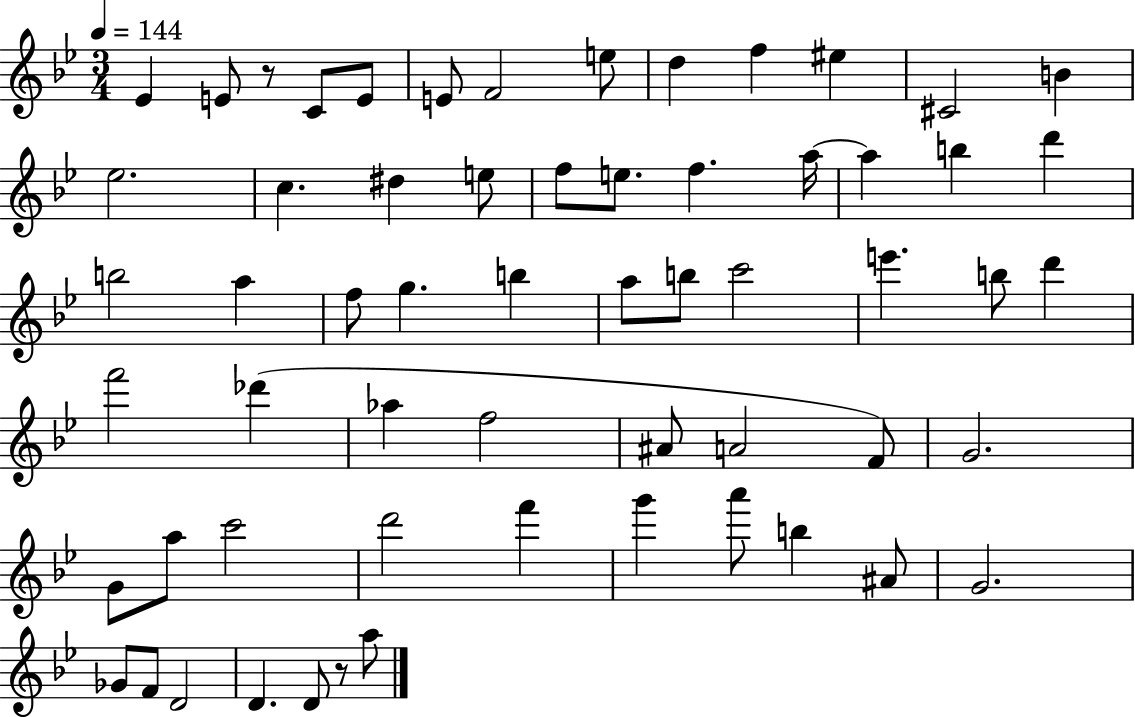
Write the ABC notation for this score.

X:1
T:
M:3/4
L:1/8
Q:1/4=144
K:Bb
E2 =E z C =E | =E F4 =e | d2 f2 ^e2 | ^C4 =B2 |
e6 | c3 ^d2 =e | f =e3/2 f3 a/2- | a2 =b2 d'2 |
=b4 a2 | f g3 =b2 | a =b c'4 | =e'3 =b d'2 |
f'4 (_d'2 | _a2 f4 | ^A =A4 F) | G6 |
G a c'4 | d'4 f'2 | g'2 a' =b2 ^A | G6 |
_G F D4 | D3 D z a |]